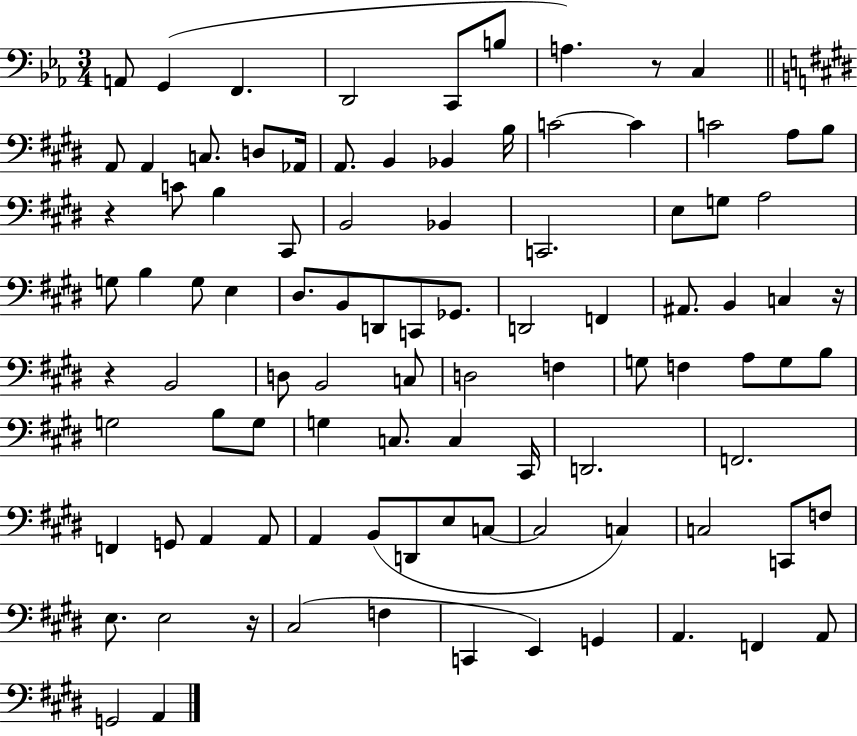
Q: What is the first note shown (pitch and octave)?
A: A2